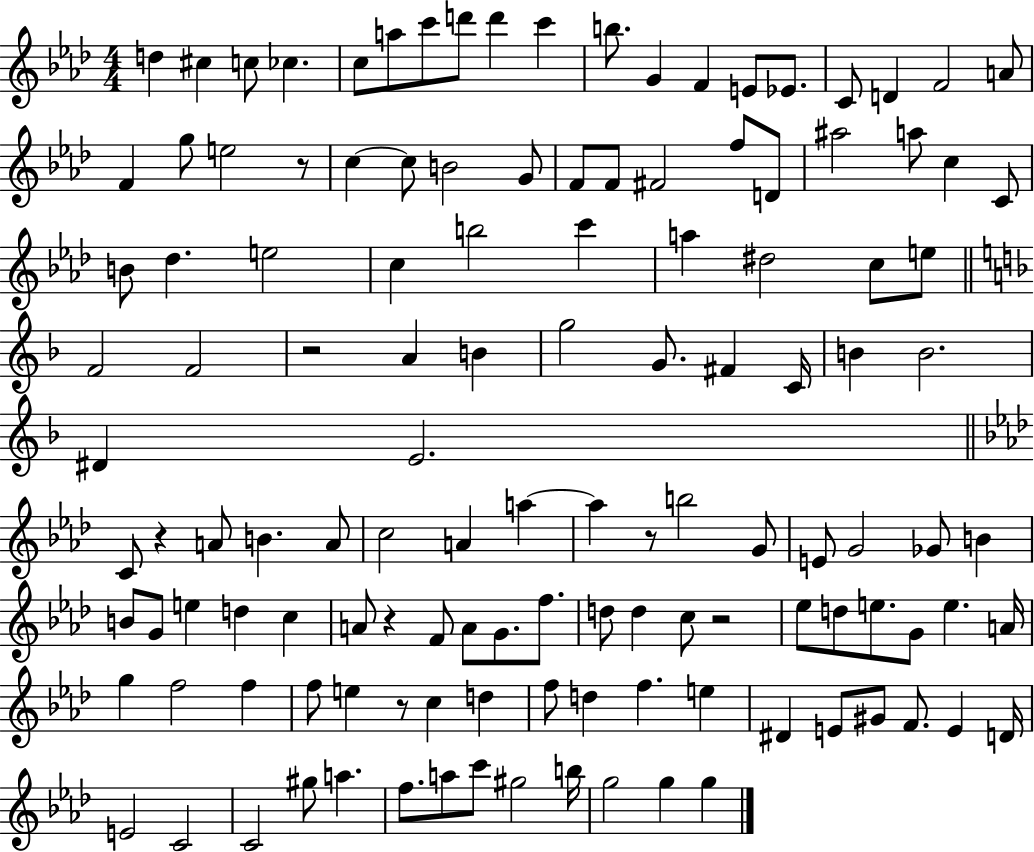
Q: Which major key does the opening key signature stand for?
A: Ab major